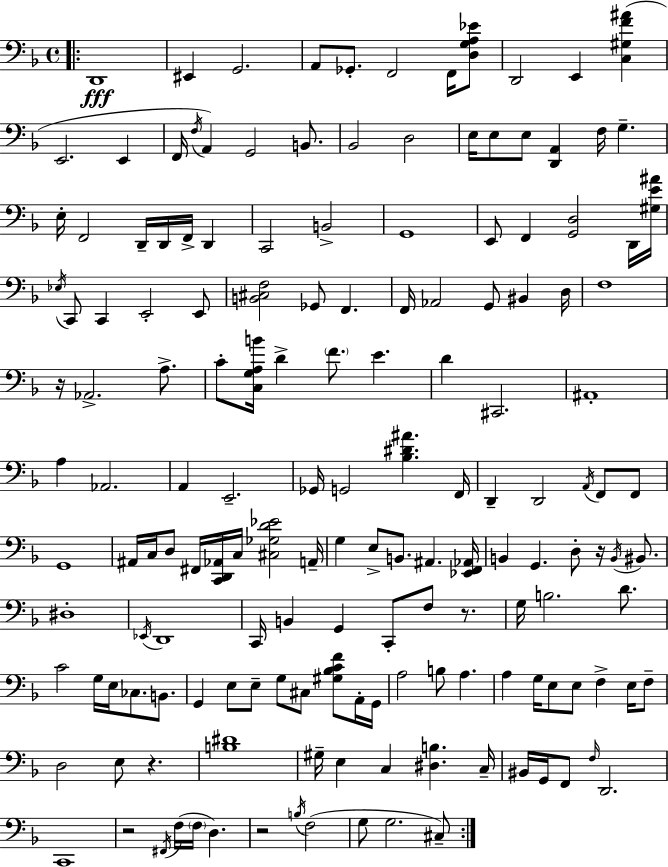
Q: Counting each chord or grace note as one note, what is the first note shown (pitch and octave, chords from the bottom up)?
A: D2